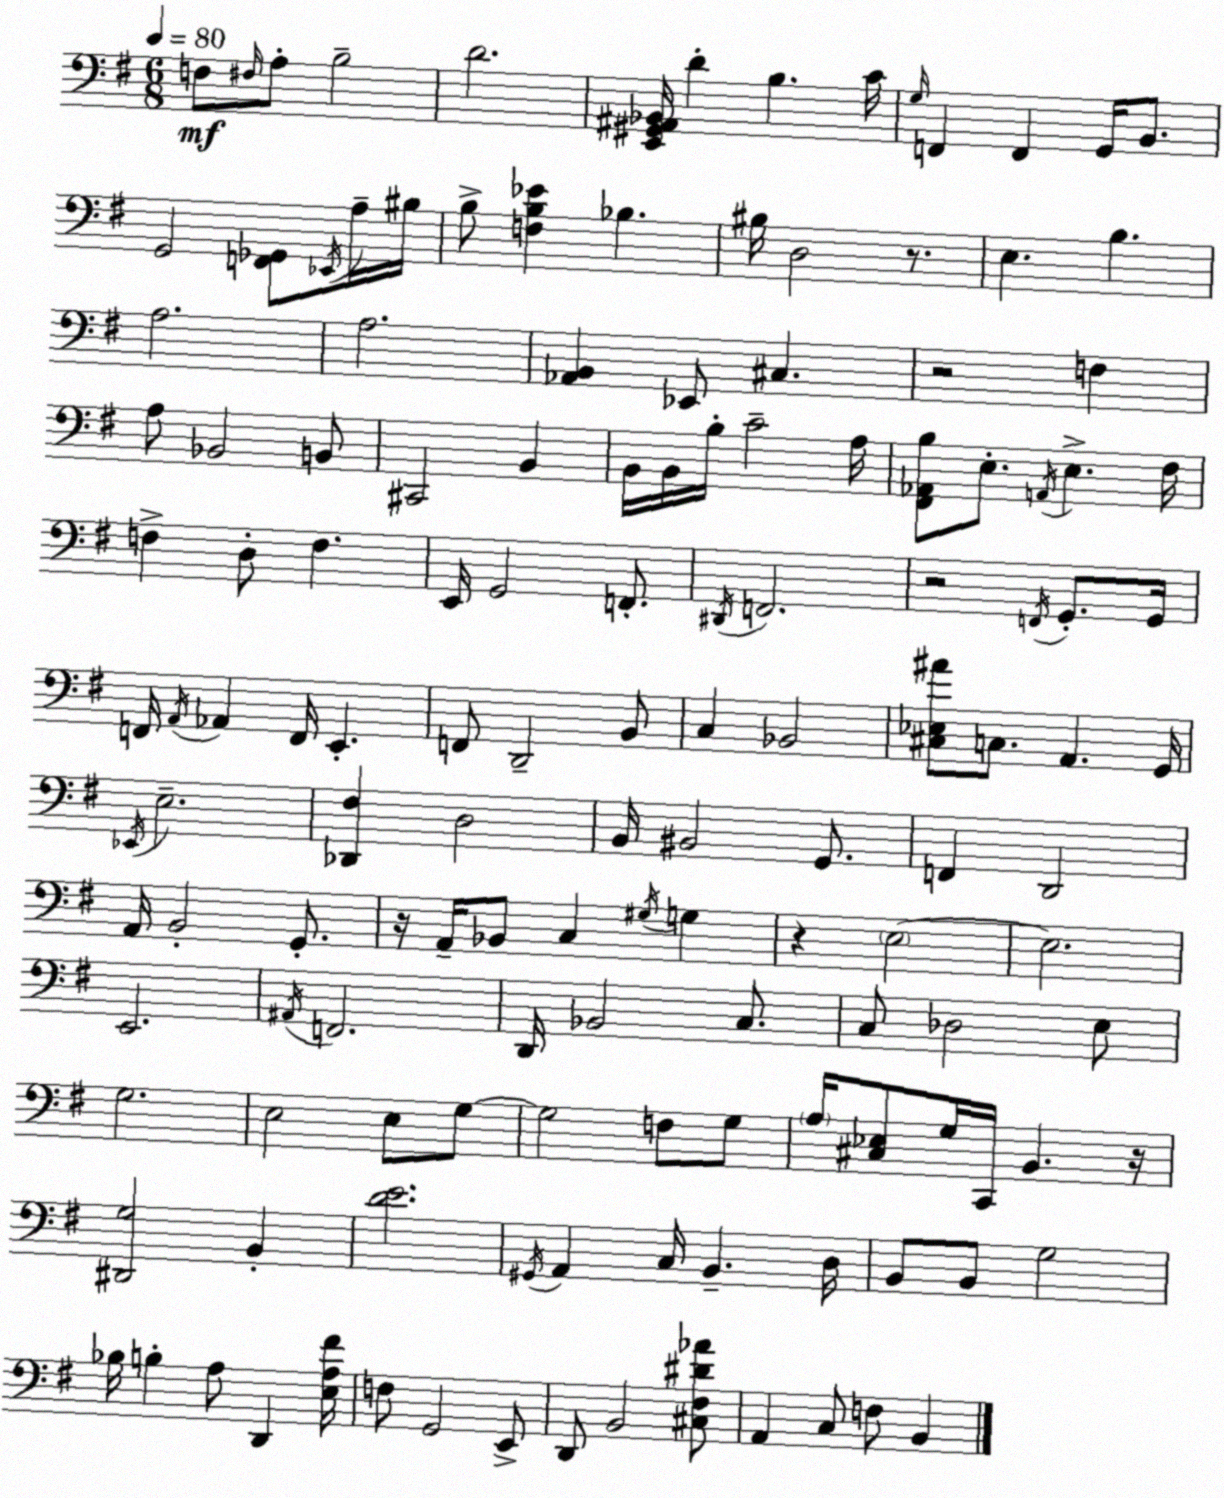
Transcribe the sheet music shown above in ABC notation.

X:1
T:
M:6/8
L:1/8
Q:1/4=80
K:G clef=bass
!mf!=F, {^F,/2} .A, !tenuto!B,4 | D6 | [E,,^G,,^A,,_B,,]/2 .D2 =B,3 C/2 | {G,/2} =F,,2 =F,,2 G,,/2 B,,3/2 |
G,,4 [=F,,_G,,] {/_E,,/2} !tenuto!A,/2 ^B,/2 | !accent!B, [=F,B,_E]2 _B,3 | ^B,/2 D,4 z3/2 | E,3 B,3 |
A,6 | A,6 | [_A,,B,,]2 _E,, ^C,3 | z4 =F,2 |
A, _B,,4 =B,, | ^C,,4 B,,2 | B,,/2 B,,/2 .B,/2 !tenuto!C4 A,/2 | [F,,_A,,B,] .E,3/2 {/=A,,/2} !accent!E,3 F,/2 |
!accent!=F,2 .D, =F,3 | E,,/2 G,,4 .=F,,3/2 | {/^D,,/2} =F,,6 | z4 {/=F,,/2} .G,,3/2 G,,/2 |
=F,,/2 {/A,,/2} _A,,2 =F,,/2 .E,,3 | =F,, !tenuto!D,,4 B,, | C,2 _B,,4 | [^C,_E,^A] =C,3/2 =A,,3 G,,/2 |
{/_E,,/2} !tenuto!=E,6 | [_D,,F,]2 =D,4 | B,,/2 ^B,,4 G,,3/2 | =F,,2 D,,4 |
A,,/2 .B,,4 .G,,3/2 | z/2 !tenuto!A,,/2 _B,, C,2 {/^G,/2} =G,2 | z2 E,4- | E,6 |
E,,6 | {/^A,,/2} =F,,6 | D,,/2 _B,,4 C,3/2 | C, _D,4 E, |
G,6 | E,4 E, G,- | G,4 =F, G, | A,/2 [^C,_E,] G,/2 =C,,/2 B,,3 z/2 |
[^D,,G,]4 .B,,2 | [DE]6 | {/^G,,/2} A,,2 C,/2 !tenuto!B,,3 D,/2 | B,, B,, G,4 |
_B,/2 .=B,2 A, D,,2 [E,A,F]/2 | =F, G,,4 !accent!E,, | D,, B,,4 [^C,F,^D_A] | A,,2 C, =F, B,,2 |]